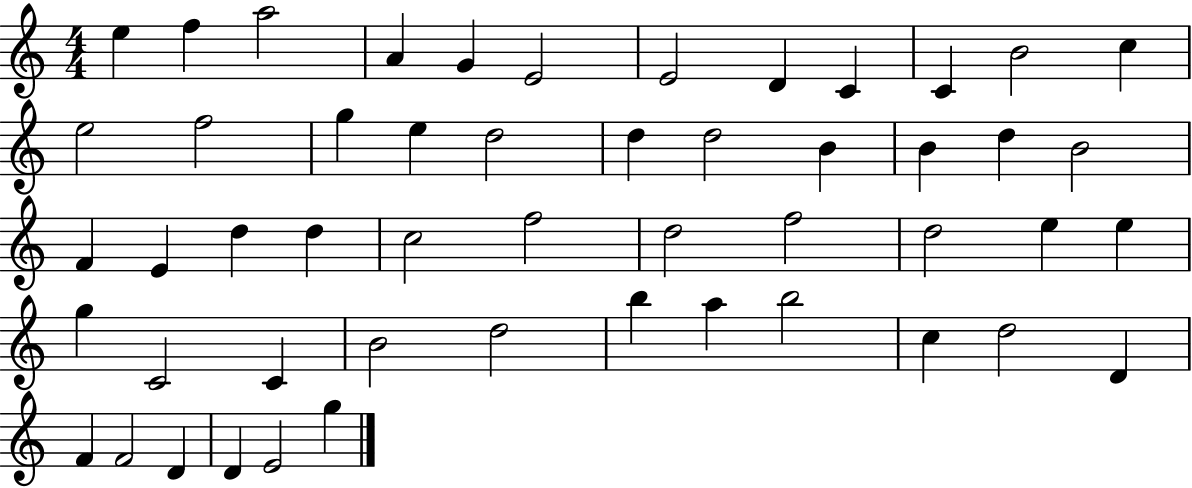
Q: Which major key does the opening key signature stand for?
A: C major